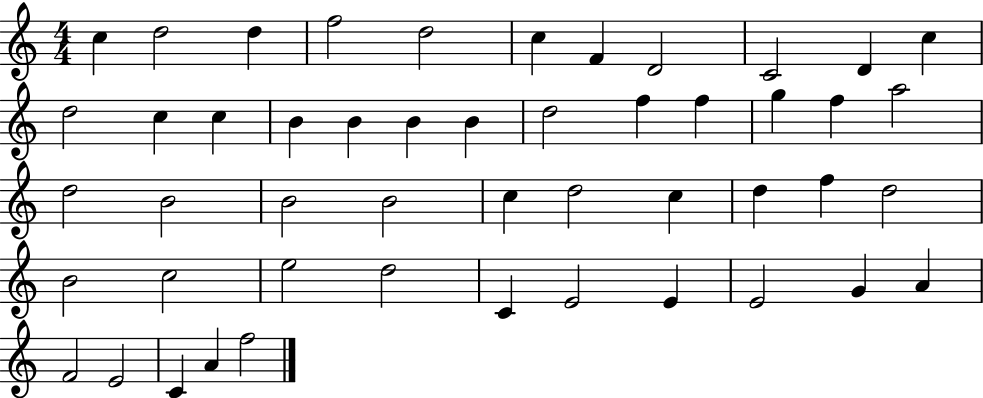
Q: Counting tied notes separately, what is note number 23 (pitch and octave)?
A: F5